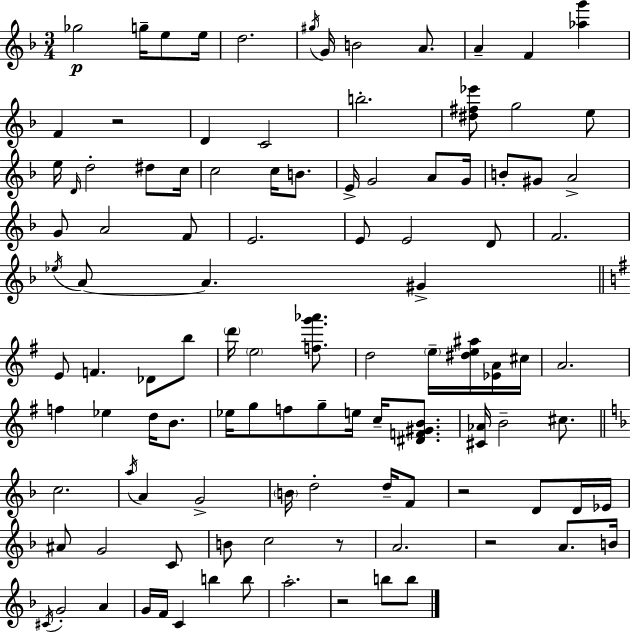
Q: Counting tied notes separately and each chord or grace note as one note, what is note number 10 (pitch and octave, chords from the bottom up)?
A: A4